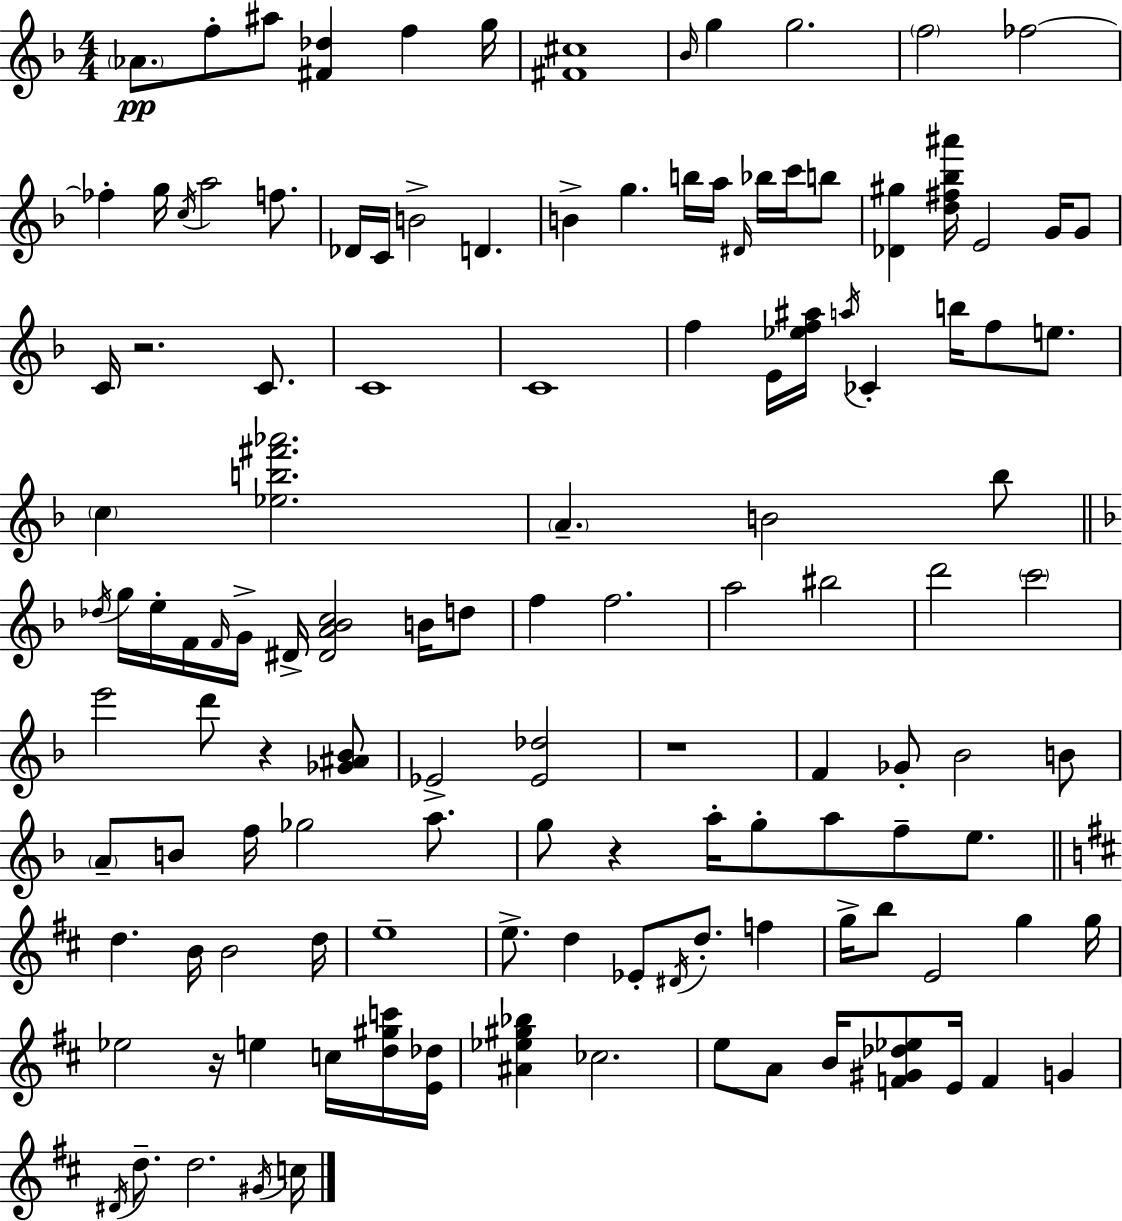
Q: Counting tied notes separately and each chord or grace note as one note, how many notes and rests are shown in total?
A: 127